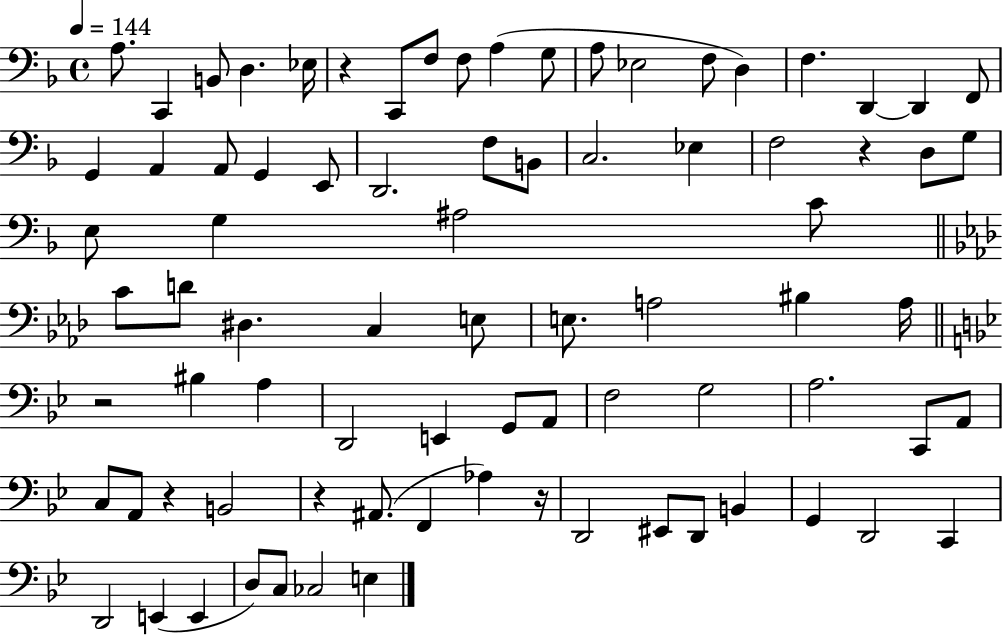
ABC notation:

X:1
T:
M:C
L:1/8
Q:1/4=144
K:F clef=bass
A,3/2 C,,2 =B,, D,3 _E,/2 | z2 C,, F, F, (A,2 G, | A, _E,4 F, D,2) | F,3 D,,2- D,,2 F,, |
G,,2 A,,2 A,, G,,2 E,, | D,,6 F, =B,, | C,6 _E,2 | F,4 z2 D, G, |
E, G,2 ^A,4 C ||
K:Ab clef=bass
C =D ^D,3 C,2 =E, | =E,3/2 =A,4 ^B,2 =A,/2 ||
K:Gm clef=bass
z4 ^B,2 A,2 | D,,4 =E,,2 G,, A,, | F,4 G,4 | A,6 C,, A,, |
C, A,, z2 =B,,4 | z2 (^A,,3/2 F,,2 _A,2) z/2 | D,,4 ^E,, D,, =B,,2 | G,,2 D,,4 C,,2 |
D,,4 (=E,,2 =E,,2 | D,) C, _C,4 =E,2 |]